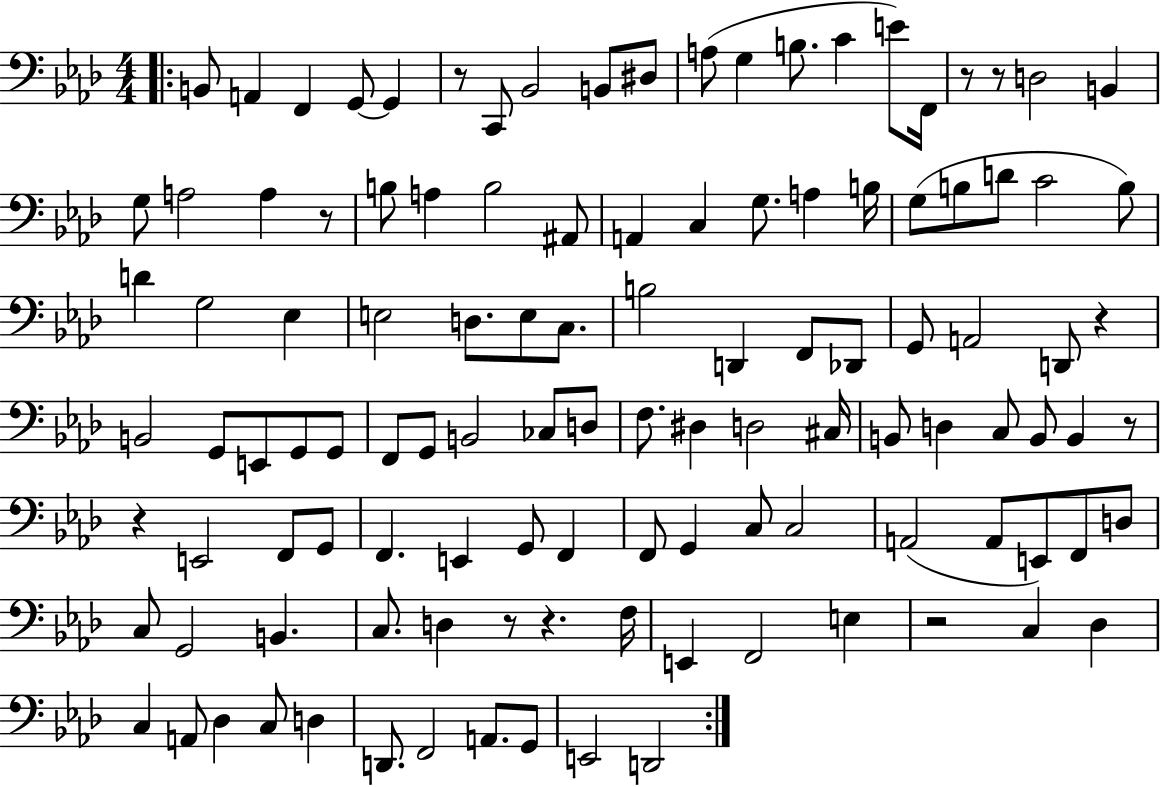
B2/e A2/q F2/q G2/e G2/q R/e C2/e Bb2/h B2/e D#3/e A3/e G3/q B3/e. C4/q E4/e F2/s R/e R/e D3/h B2/q G3/e A3/h A3/q R/e B3/e A3/q B3/h A#2/e A2/q C3/q G3/e. A3/q B3/s G3/e B3/e D4/e C4/h B3/e D4/q G3/h Eb3/q E3/h D3/e. E3/e C3/e. B3/h D2/q F2/e Db2/e G2/e A2/h D2/e R/q B2/h G2/e E2/e G2/e G2/e F2/e G2/e B2/h Cb3/e D3/e F3/e. D#3/q D3/h C#3/s B2/e D3/q C3/e B2/e B2/q R/e R/q E2/h F2/e G2/e F2/q. E2/q G2/e F2/q F2/e G2/q C3/e C3/h A2/h A2/e E2/e F2/e D3/e C3/e G2/h B2/q. C3/e. D3/q R/e R/q. F3/s E2/q F2/h E3/q R/h C3/q Db3/q C3/q A2/e Db3/q C3/e D3/q D2/e. F2/h A2/e. G2/e E2/h D2/h